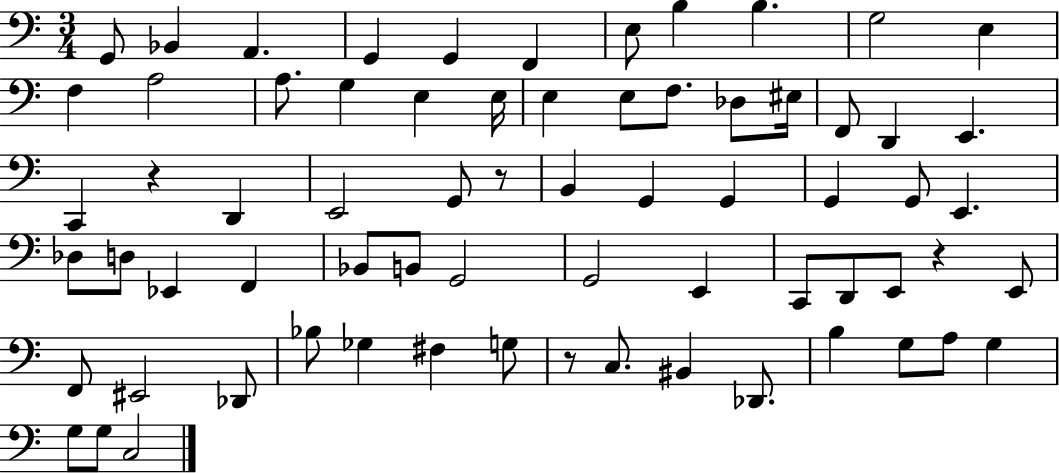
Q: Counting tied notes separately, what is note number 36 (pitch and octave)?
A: Db3